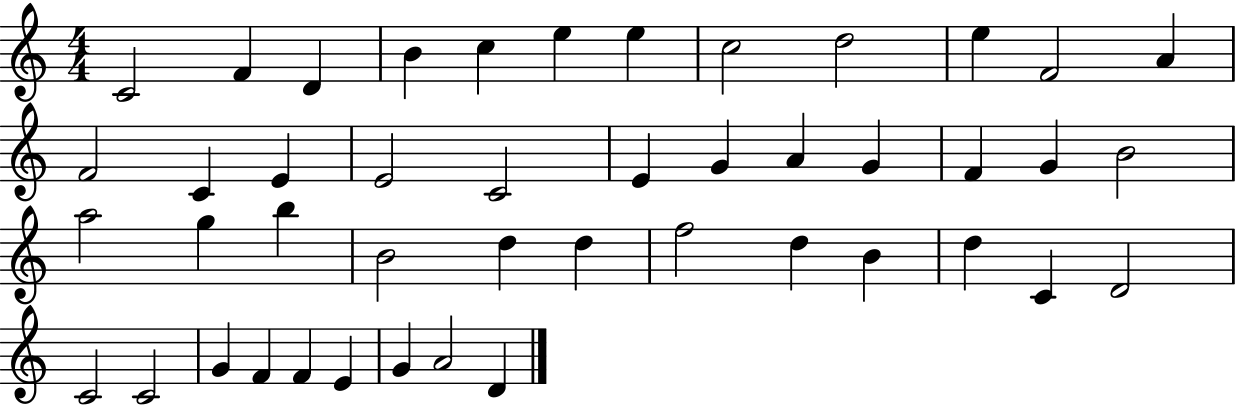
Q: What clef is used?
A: treble